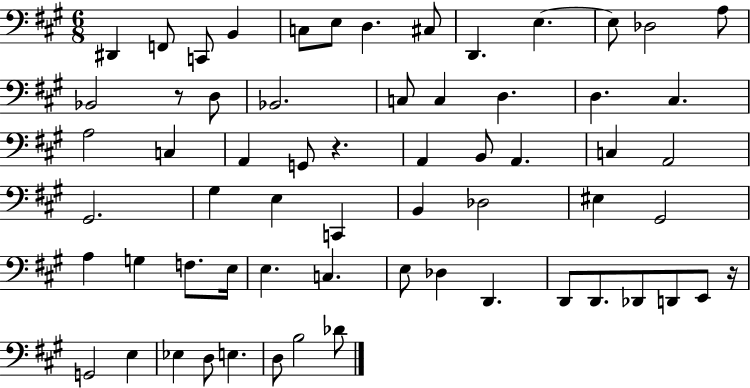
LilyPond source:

{
  \clef bass
  \numericTimeSignature
  \time 6/8
  \key a \major
  dis,4 f,8 c,8 b,4 | c8 e8 d4. cis8 | d,4. e4.~ | e8 des2 a8 | \break bes,2 r8 d8 | bes,2. | c8 c4 d4. | d4. cis4. | \break a2 c4 | a,4 g,8 r4. | a,4 b,8 a,4. | c4 a,2 | \break gis,2. | gis4 e4 c,4 | b,4 des2 | eis4 gis,2 | \break a4 g4 f8. e16 | e4. c4. | e8 des4 d,4. | d,8 d,8. des,8 d,8 e,8 r16 | \break g,2 e4 | ees4 d8 e4. | d8 b2 des'8 | \bar "|."
}